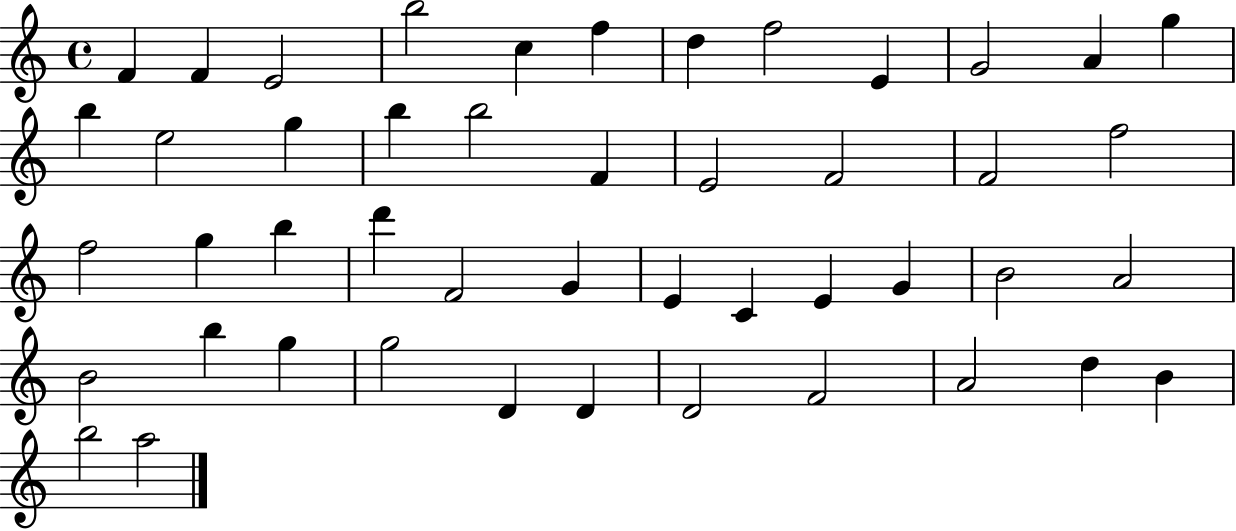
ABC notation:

X:1
T:
M:C
L:1/8
K:C
F2 F2 E4 | b4 c2 f2 | d2 f4 E2 | G4 A2 g2 |
b2 e4 g2 | b2 b4 F2 | E4 F4 | F4 f4 |
f4 g2 b2 | d'2 F4 G2 | E2 C2 E2 G2 | B4 A4 |
B4 b2 g2 | g4 D2 D2 | D4 F4 | A4 d2 B2 |
b4 a4 |]